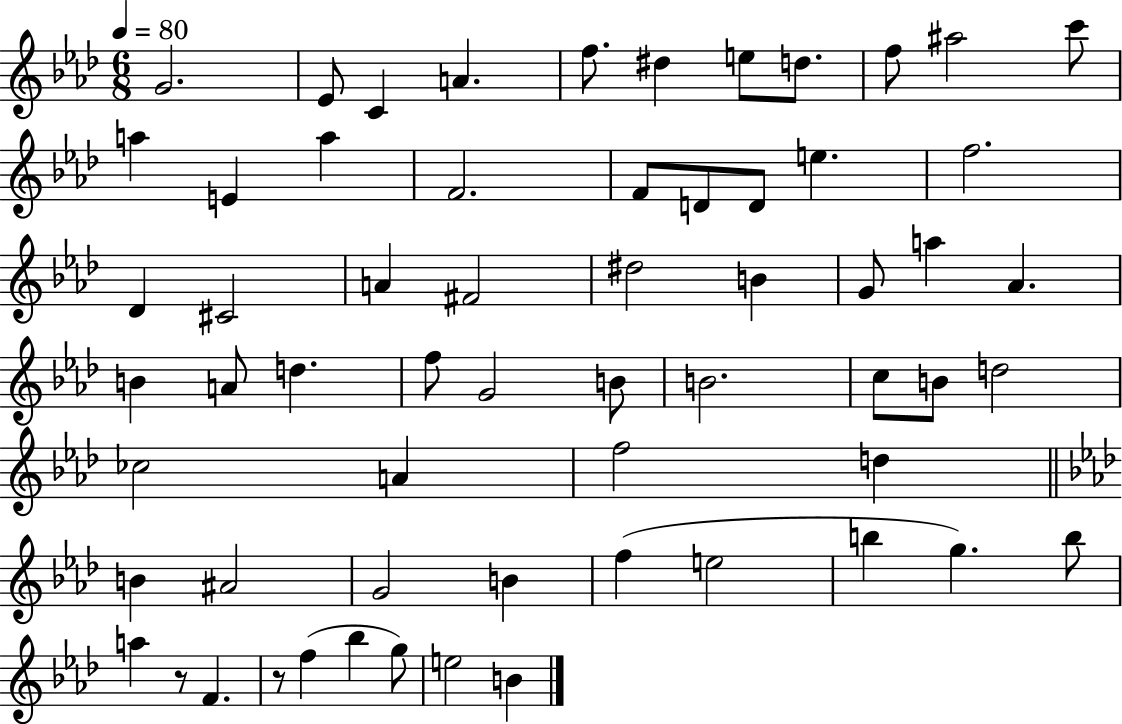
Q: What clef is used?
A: treble